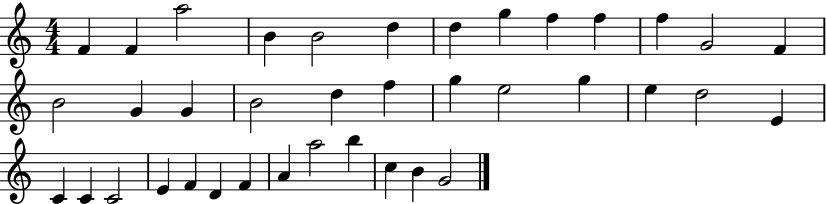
{
  \clef treble
  \numericTimeSignature
  \time 4/4
  \key c \major
  f'4 f'4 a''2 | b'4 b'2 d''4 | d''4 g''4 f''4 f''4 | f''4 g'2 f'4 | \break b'2 g'4 g'4 | b'2 d''4 f''4 | g''4 e''2 g''4 | e''4 d''2 e'4 | \break c'4 c'4 c'2 | e'4 f'4 d'4 f'4 | a'4 a''2 b''4 | c''4 b'4 g'2 | \break \bar "|."
}